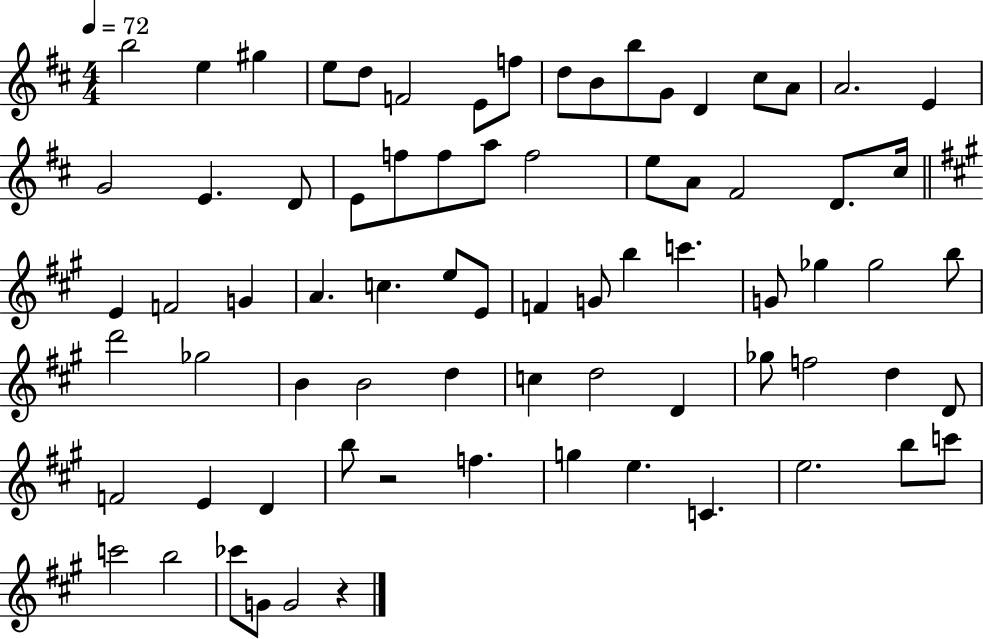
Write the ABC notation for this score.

X:1
T:
M:4/4
L:1/8
Q:1/4=72
K:D
b4 e2 ^g2 | e d =F4 E =f | d B b G D2 c A | A6 E2 |
G4 E3 D | E =f =f a =f4 | e A F4 D3/2 c/2 ||
K:A
E2 =F4 =G2 | A3 =c3 e E | =F2 =G b2 =c'3 | =G _g2 _g4 b |
d'4 _g4 | B2 B4 d2 | =c2 d4 D2 | _g =f4 d2 D |
=F4 E2 D2 | b z4 =f3 | =g2 e3 =C3 | e6 b =c' |
=c'4 b4 | _c' =G =G4 z2 |]